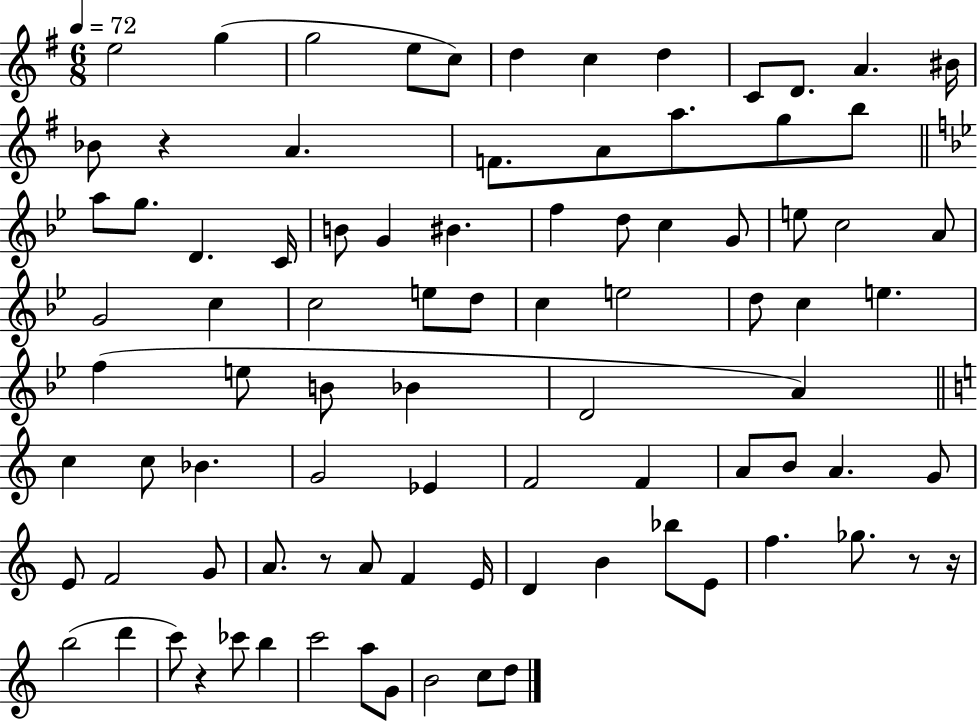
X:1
T:
M:6/8
L:1/8
Q:1/4=72
K:G
e4 (g2 | g4 e c) | d2 c2 d2 | C D3/2 A3 ^B/2 |
_B z2 A3 | =F3/2 A a3/2 g b ||
K:Gm
a g3/2 D3 C/2 | =B G2 ^B3 | f2 d c2 G | =e c4 A |
G4 c2 | c4 =e d | c2 =e4 | d c2 =e3 |
(f2 =e =B _B2 | D4 A2) ||
K:C
c2 c _B3 | G4 _E2 | F4 F2 | A B A3 G |
E F4 G | A3/2 z A F2 E/2 | D2 B2 _b E | f3 _g3/2 z z/2 |
(b4 d'2 | c') z2 _c' b2 | c'4 a G | B4 c d |]